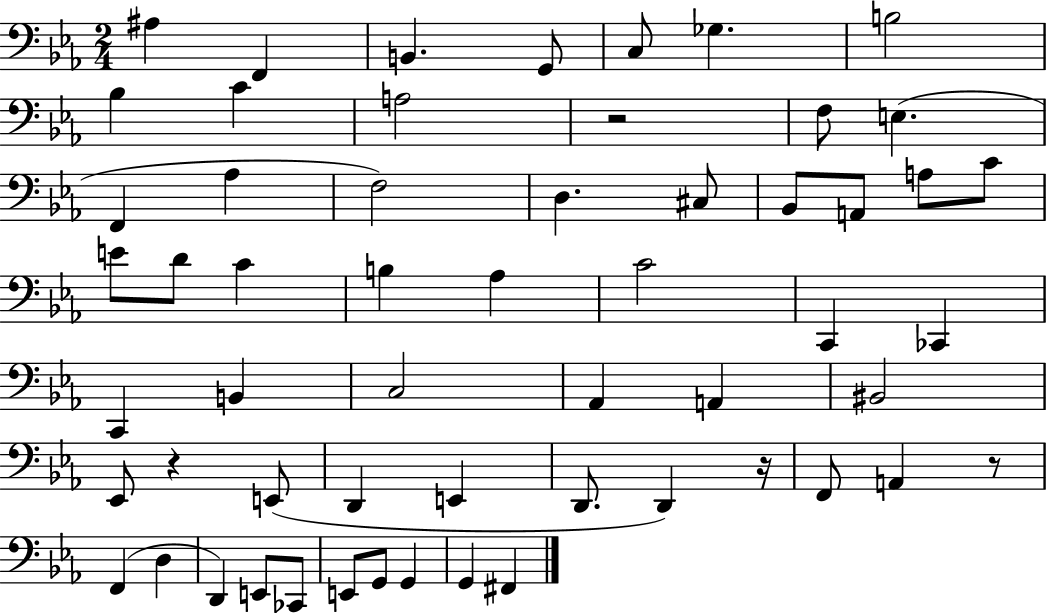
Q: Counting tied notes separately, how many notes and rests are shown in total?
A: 57